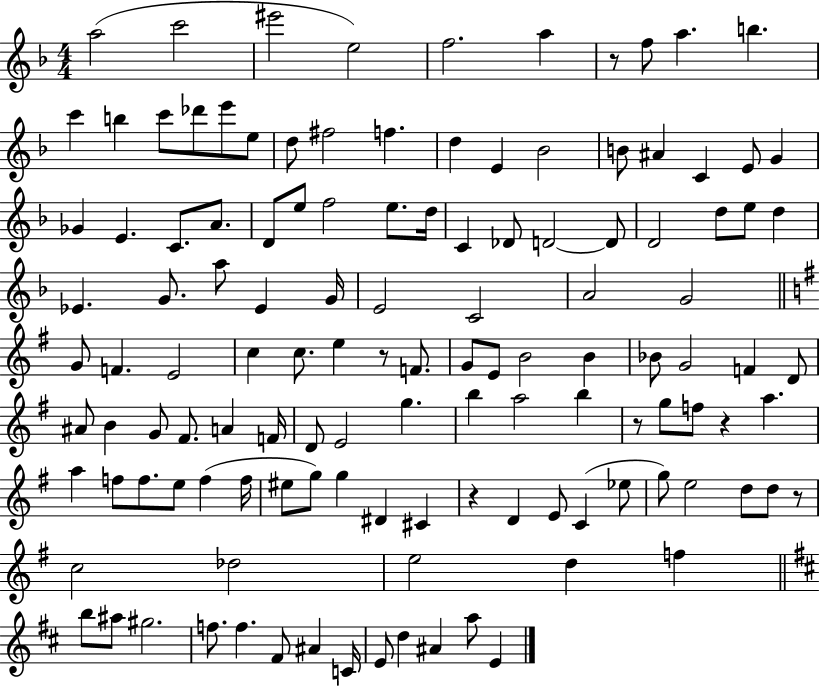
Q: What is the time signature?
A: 4/4